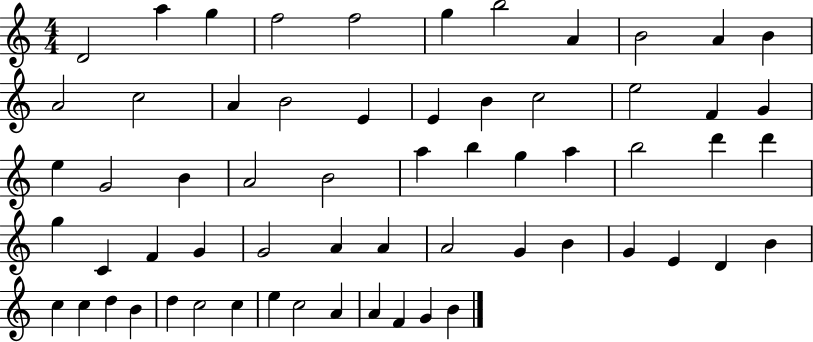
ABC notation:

X:1
T:
M:4/4
L:1/8
K:C
D4 a2 g2 | f4 f4 | g2 b4 A2 | B4 A2 B2 |
A4 c4 | A2 B4 E2 | E2 B2 c4 | e4 F2 G2 |
e2 G4 B2 | A4 B4 | a2 b2 g2 a2 | b4 d'2 d'2 |
g2 C2 F2 G2 | G4 A2 A2 | A4 G2 B2 | G2 E2 D2 B2 |
c2 c2 d2 B2 | d2 c4 c2 | e2 c4 A2 | A2 F2 G2 B2 |]